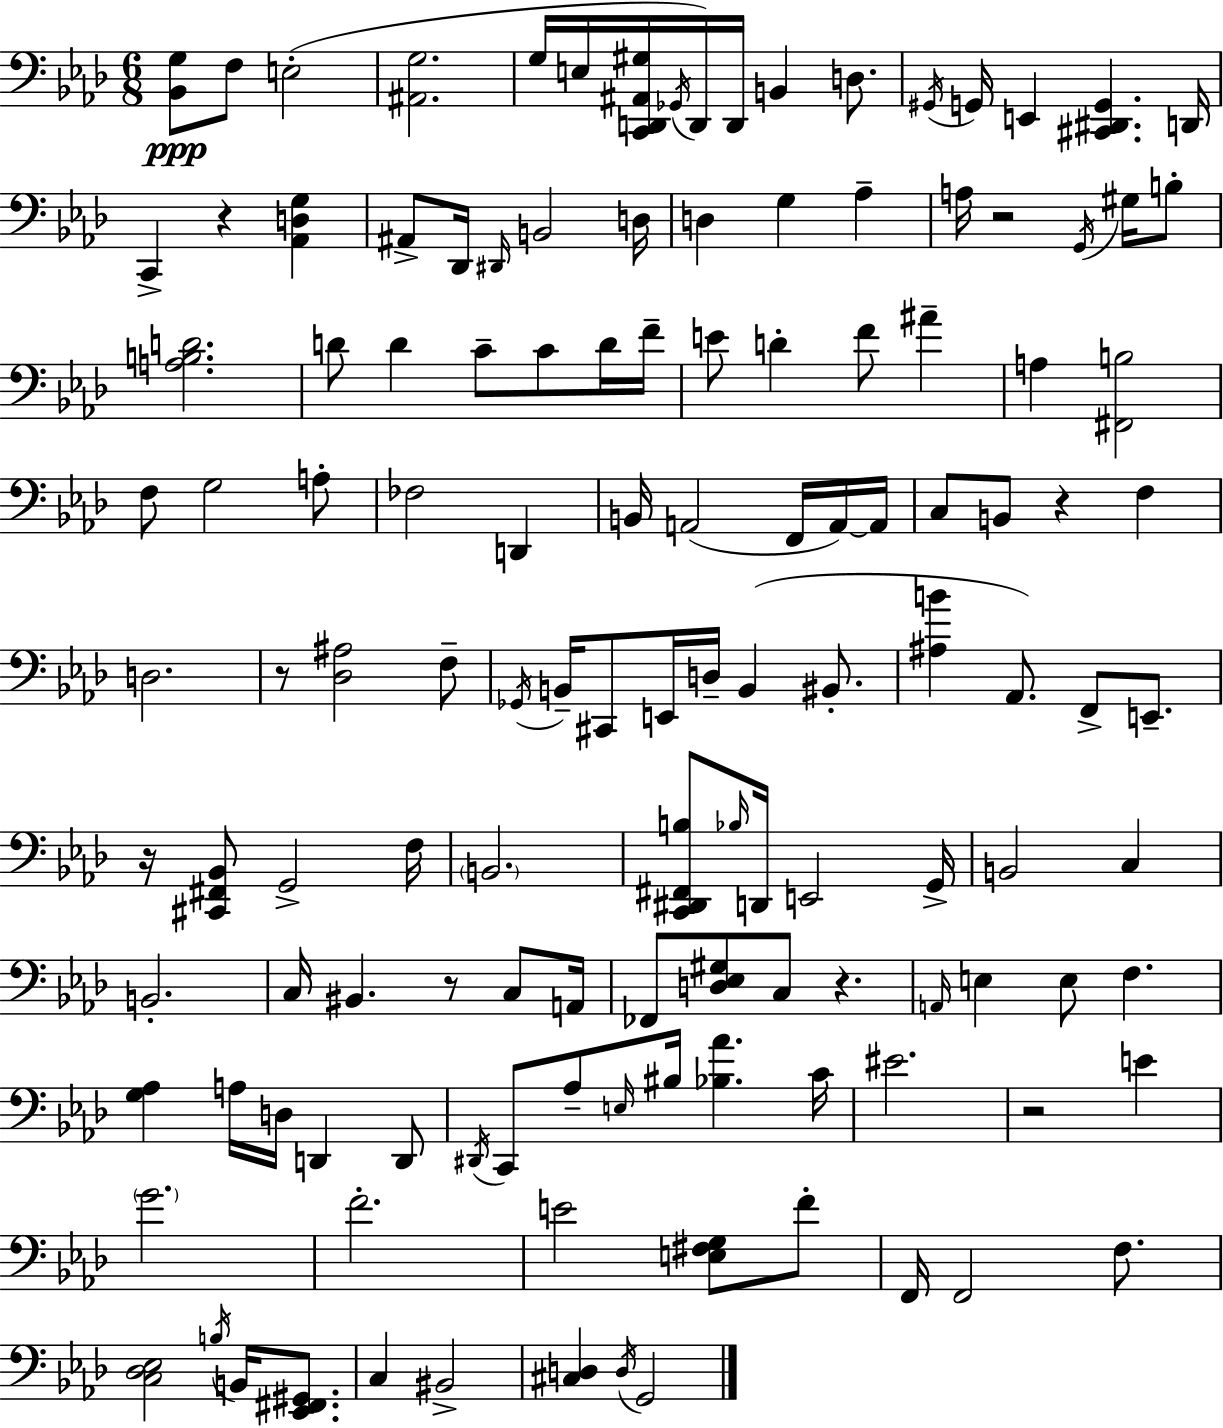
[Bb2,G3]/e F3/e E3/h [A#2,G3]/h. G3/s E3/s [C2,D2,A#2,G#3]/s {Gb2/s} D2/s D2/s B2/q D3/e. {G#2/s} G2/s E2/q [C#2,D#2,G2]/q. D2/s C2/q R/q [Ab2,D3,G3]/q A#2/e Db2/s {D#2/s} B2/h D3/s D3/q G3/q Ab3/q A3/s R/h {G2/s} G#3/s B3/e [A3,B3,D4]/h. D4/e D4/q C4/e C4/e D4/s F4/s E4/e D4/q F4/e A#4/q A3/q [F#2,B3]/h F3/e G3/h A3/e Fb3/h D2/q B2/s A2/h F2/s A2/s A2/s C3/e B2/e R/q F3/q D3/h. R/e [Db3,A#3]/h F3/e {Gb2/s} B2/s C#2/e E2/s D3/s B2/q B#2/e. [A#3,B4]/q Ab2/e. F2/e E2/e. R/s [C#2,F#2,Bb2]/e G2/h F3/s B2/h. [C2,D#2,F#2,B3]/e {Bb3/s} D2/s E2/h G2/s B2/h C3/q B2/h. C3/s B#2/q. R/e C3/e A2/s Fb2/e [D3,Eb3,G#3]/e C3/e R/q. {A2/s} E3/q E3/e F3/q. [G3,Ab3]/q A3/s D3/s D2/q D2/e {D#2/s} C2/e Ab3/e {E3/s} B#3/s [Bb3,Ab4]/q. C4/s E#4/h. R/h E4/q G4/h. F4/h. E4/h [E3,F#3,G3]/e F4/e F2/s F2/h F3/e. [C3,Db3,Eb3]/h {B3/s} B2/s [Eb2,F#2,G#2]/e. C3/q B#2/h [C#3,D3]/q {D3/s} G2/h